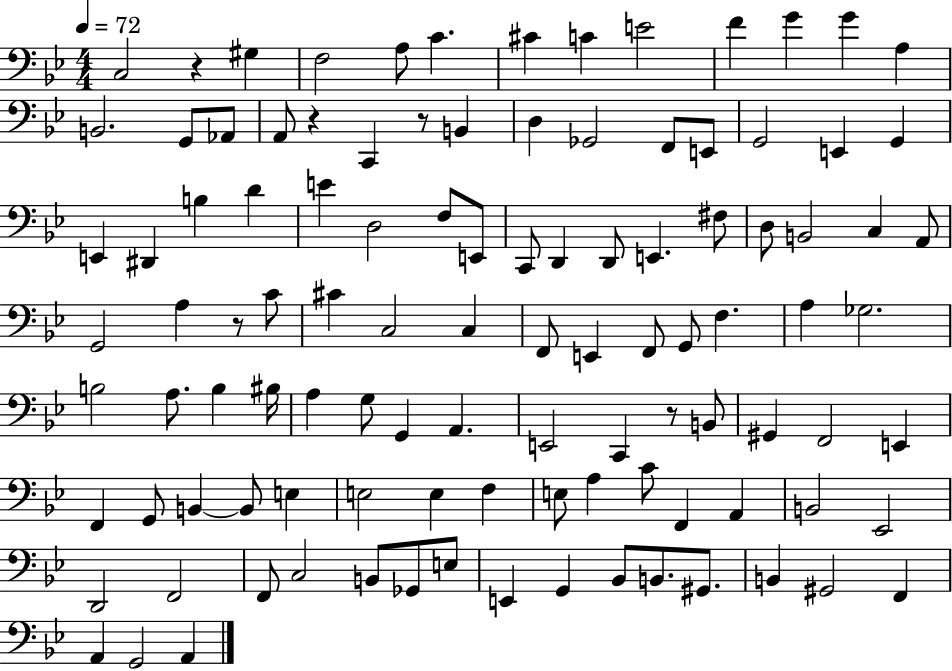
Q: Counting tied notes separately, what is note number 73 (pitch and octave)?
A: B2